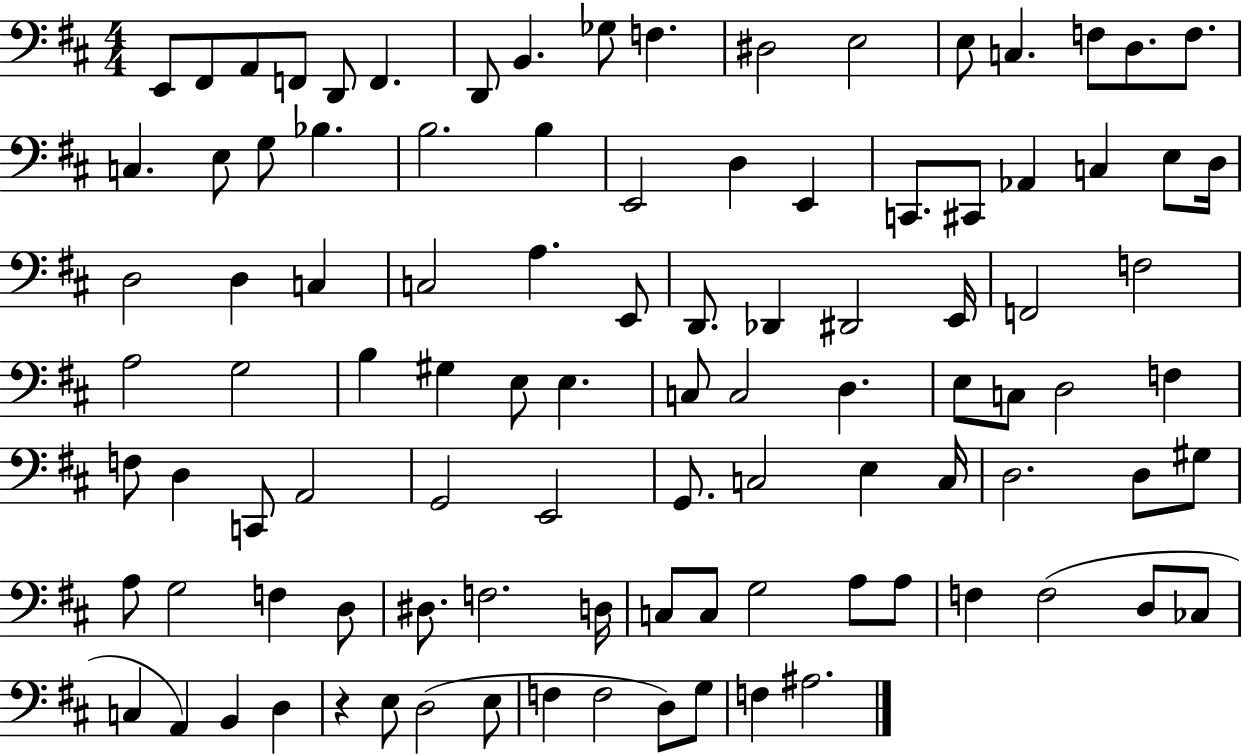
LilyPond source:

{
  \clef bass
  \numericTimeSignature
  \time 4/4
  \key d \major
  e,8 fis,8 a,8 f,8 d,8 f,4. | d,8 b,4. ges8 f4. | dis2 e2 | e8 c4. f8 d8. f8. | \break c4. e8 g8 bes4. | b2. b4 | e,2 d4 e,4 | c,8. cis,8 aes,4 c4 e8 d16 | \break d2 d4 c4 | c2 a4. e,8 | d,8. des,4 dis,2 e,16 | f,2 f2 | \break a2 g2 | b4 gis4 e8 e4. | c8 c2 d4. | e8 c8 d2 f4 | \break f8 d4 c,8 a,2 | g,2 e,2 | g,8. c2 e4 c16 | d2. d8 gis8 | \break a8 g2 f4 d8 | dis8. f2. d16 | c8 c8 g2 a8 a8 | f4 f2( d8 ces8 | \break c4 a,4) b,4 d4 | r4 e8 d2( e8 | f4 f2 d8) g8 | f4 ais2. | \break \bar "|."
}